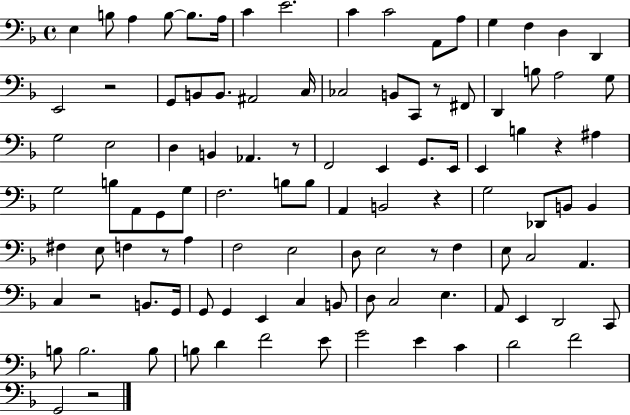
E3/q B3/e A3/q B3/e B3/e. A3/s C4/q E4/h. C4/q C4/h A2/e A3/e G3/q F3/q D3/q D2/q E2/h R/h G2/e B2/e B2/e. A#2/h C3/s Cb3/h B2/e C2/e R/e F#2/e D2/q B3/e A3/h G3/e G3/h E3/h D3/q B2/q Ab2/q. R/e F2/h E2/q G2/e. E2/s E2/q B3/q R/q A#3/q G3/h B3/e A2/e G2/e G3/e F3/h. B3/e B3/e A2/q B2/h R/q G3/h Db2/e B2/e B2/q F#3/q E3/e F3/q R/e A3/q F3/h E3/h D3/e E3/h R/e F3/q E3/e C3/h A2/q. C3/q R/h B2/e. G2/s G2/e G2/q E2/q C3/q B2/e D3/e C3/h E3/q. A2/e E2/q D2/h C2/e B3/e B3/h. B3/e B3/e D4/q F4/h E4/e G4/h E4/q C4/q D4/h F4/h G2/h R/h